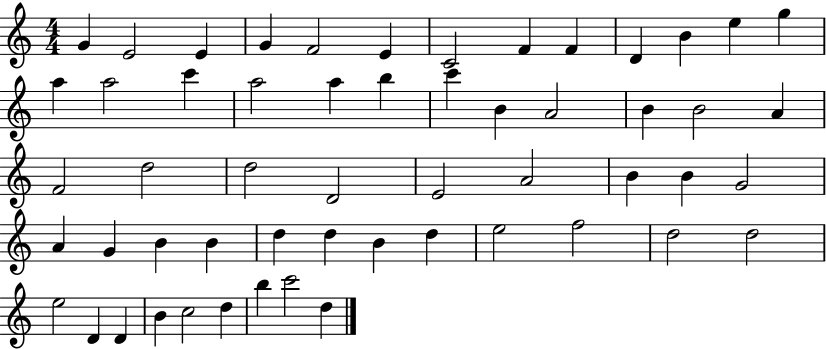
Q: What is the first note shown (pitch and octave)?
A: G4